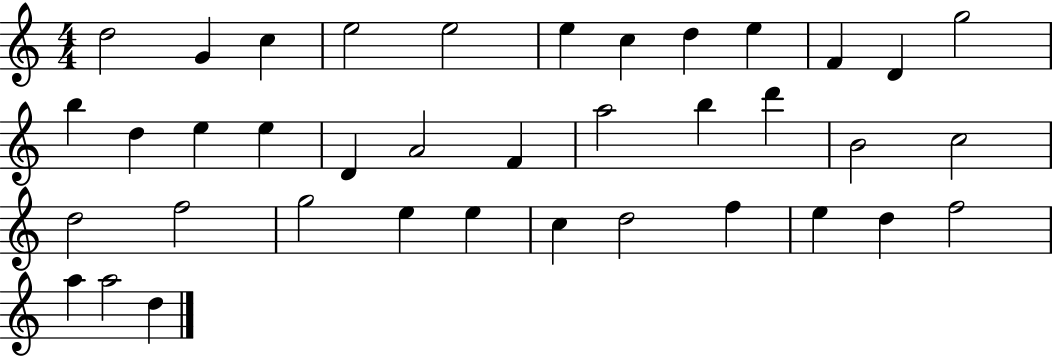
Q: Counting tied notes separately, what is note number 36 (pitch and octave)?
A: A5